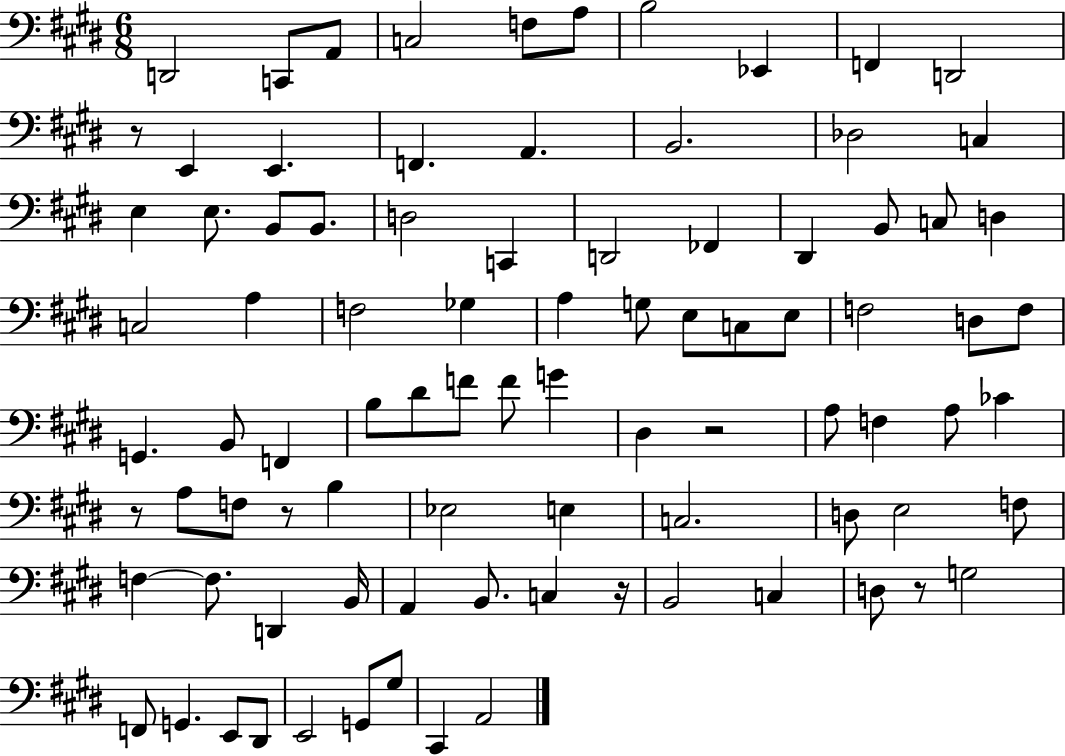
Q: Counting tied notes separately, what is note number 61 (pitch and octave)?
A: D3